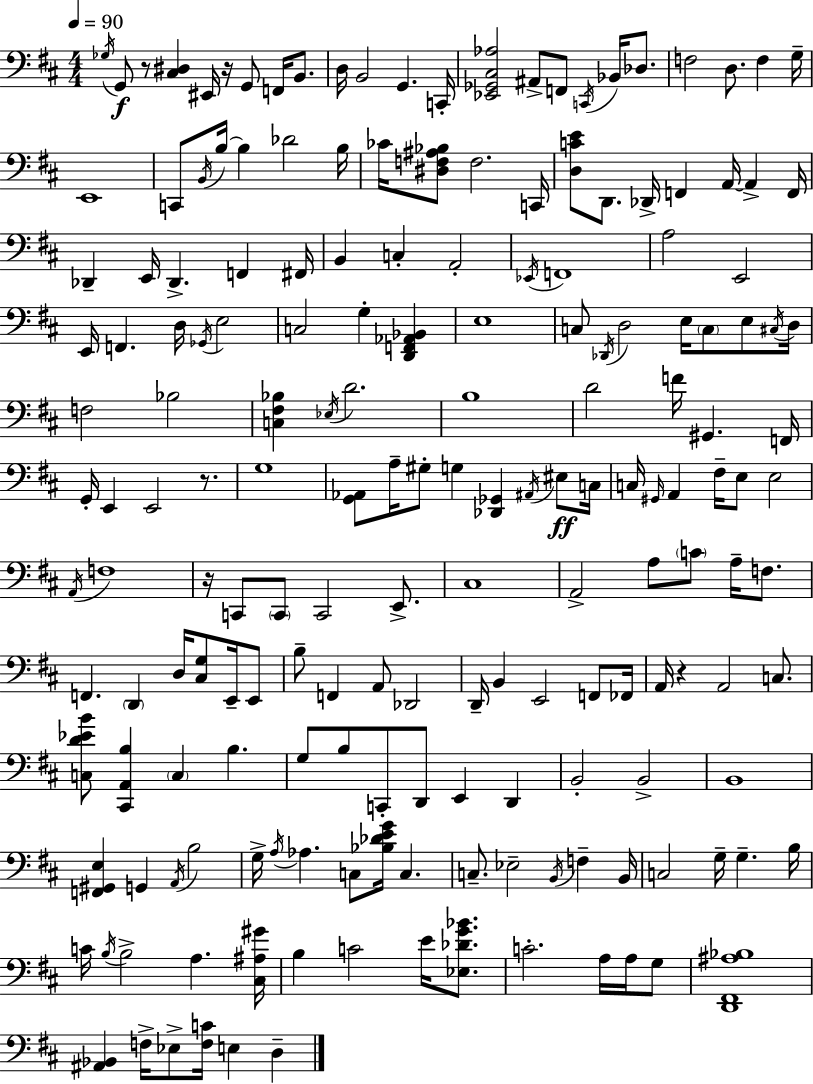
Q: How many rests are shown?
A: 5